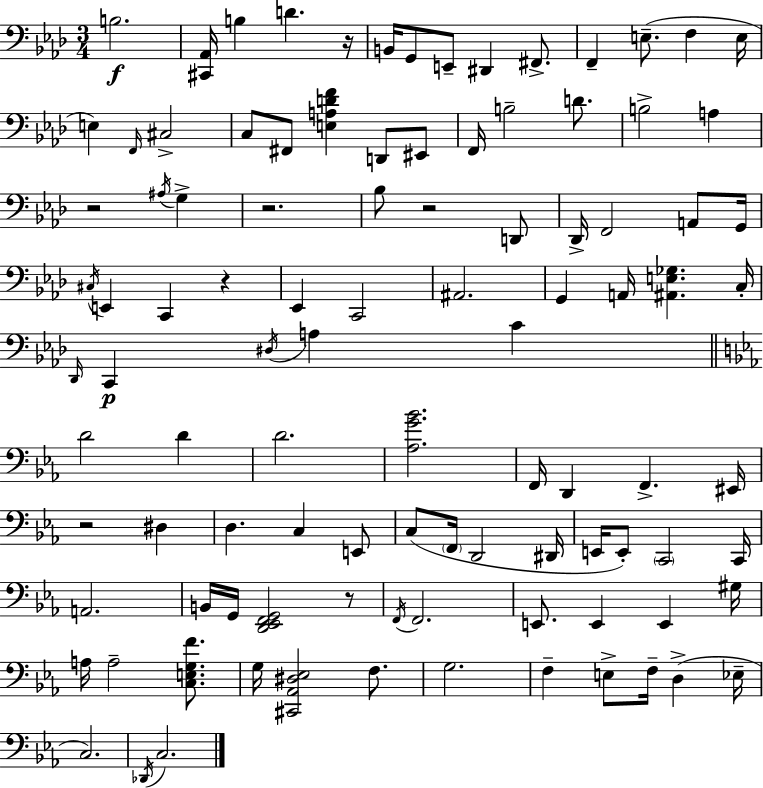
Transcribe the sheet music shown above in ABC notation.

X:1
T:
M:3/4
L:1/8
K:Fm clef=bass
!f!=B,6 | [^C,,A,,]/2 =B,2 =D3 z/2 | =B,,/2 G,, !tenuto!=E,, ^D,,2 !accent!^F,,3/2 | !tenuto!F,,2 (!tenuto!=E,3/2 F,2 =E,/2 |
=E,2) {F,,/2} !accent!^C,4 | C, ^F,, [=E,=A,=D=F]2 =D,, ^E,, | F,,/2 !tenuto!=B,4 =D3/2 | !accent!=B,4 =A,2 |
z4 {/^A,/2} !accent!G,2 | z6 | B, z4 =D,, | !accent!D,,/2 F,,4 =A,, G,,/2 |
{/^C,/2} =E,,2 =C,,2 z2 | E,,2 C,,4 | ^A,,6 | G,,2 =A,,/2 [^A,,=E,_G,]3 .C,/2 |
{D,,/2} !p!C,,2 {/^D,/2} =A,2 C2 ||
K:Eb clef=bass
D4 D2 | D6 | [A,GB]6 | F,,/2 D,,2 !accent!F,,3 ^E,,/2 |
z4 ^D,2 | D,3 C,2 =E,, | (C, F,,/2 D,,4 ^D,,/2 | =E,,/2 .=E,,) C,,4 C,,/2 |
=A,,6 | =B,,/2 G,,/2 [D,,E,,F,,G,,]4 z | {/F,,/2} F,,6 | =E,,3/2 =E,,2 =E,,2 ^G,/2 |
=A,/2 !tenuto!=A,4 [C,=E,G,F]3/2 | G,/2 [^C,,A,,^D,E,]4 F,3/2 | G,6 | !tenuto!F,2 !accent!=E, !tenuto!F,/2 (!accent!D,2 !tenuto!_E,/2 |
C,6) | {/_D,,/2} C,6 |]